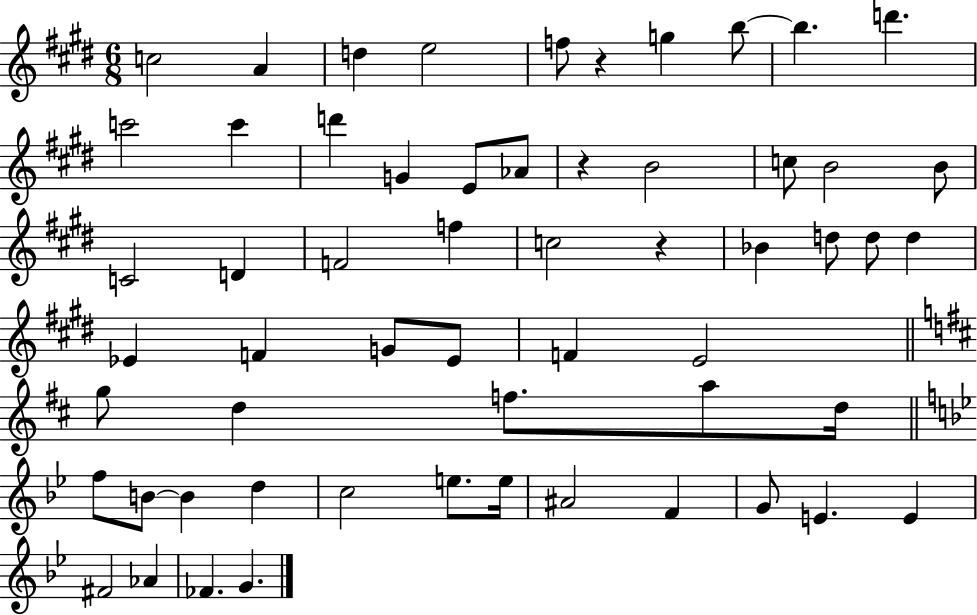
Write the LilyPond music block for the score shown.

{
  \clef treble
  \numericTimeSignature
  \time 6/8
  \key e \major
  c''2 a'4 | d''4 e''2 | f''8 r4 g''4 b''8~ | b''4. d'''4. | \break c'''2 c'''4 | d'''4 g'4 e'8 aes'8 | r4 b'2 | c''8 b'2 b'8 | \break c'2 d'4 | f'2 f''4 | c''2 r4 | bes'4 d''8 d''8 d''4 | \break ees'4 f'4 g'8 ees'8 | f'4 e'2 | \bar "||" \break \key d \major g''8 d''4 f''8. a''8 d''16 | \bar "||" \break \key g \minor f''8 b'8~ b'4 d''4 | c''2 e''8. e''16 | ais'2 f'4 | g'8 e'4. e'4 | \break fis'2 aes'4 | fes'4. g'4. | \bar "|."
}